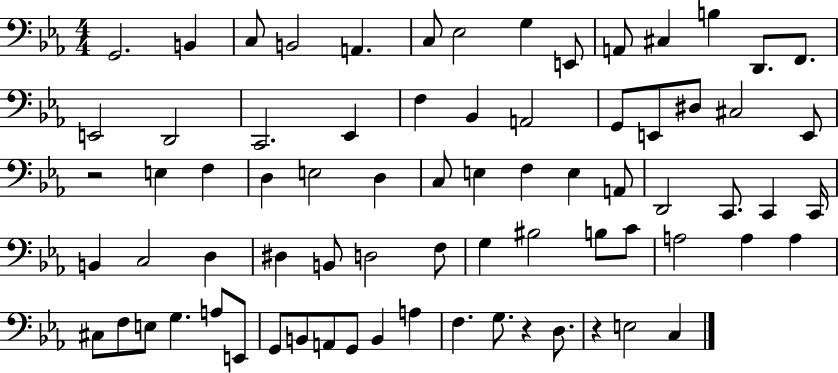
X:1
T:
M:4/4
L:1/8
K:Eb clef=bass
G,,6 =B,,2 | C, =B,,4 =A,,3 | C, E,4 G,2 =E,, | =A,, ^C,2 =B,2 D,,3/2 F,,3/2 |
=E,,4 D,,4 | C,,6 E,,2 | F,2 B,,2 =A,,4 | G,, =E,, ^D, ^C,4 =E,, |
z4 =E,2 F,2 | D,2 =E,4 D,2 | C, =E,2 F,2 =E,2 =A,, | D,,4 C,,3/2 C,,2 C,,/2 |
=B,,2 C,4 D,2 | ^D,2 =B,, =D,4 F, | G,2 ^B,4 =B, C | =A,4 =A,2 =A,2 |
^C, F, =E, G,3 =A, =E,, | G,, =B,, =A,, G,, =B,,2 =A,2 | F,3 G,3/2 z2 D,3/2 | z2 =E,4 C,2 |]